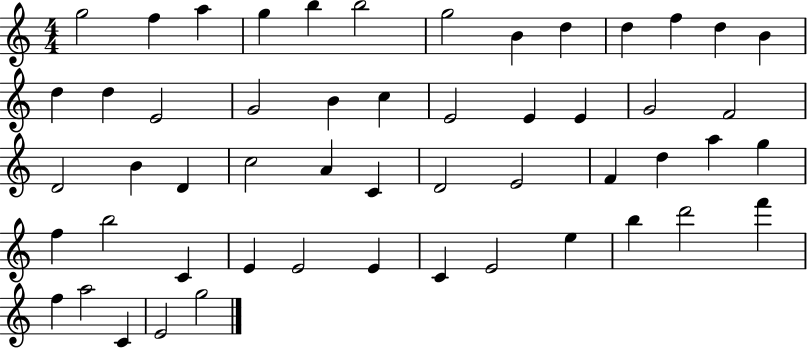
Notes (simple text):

G5/h F5/q A5/q G5/q B5/q B5/h G5/h B4/q D5/q D5/q F5/q D5/q B4/q D5/q D5/q E4/h G4/h B4/q C5/q E4/h E4/q E4/q G4/h F4/h D4/h B4/q D4/q C5/h A4/q C4/q D4/h E4/h F4/q D5/q A5/q G5/q F5/q B5/h C4/q E4/q E4/h E4/q C4/q E4/h E5/q B5/q D6/h F6/q F5/q A5/h C4/q E4/h G5/h